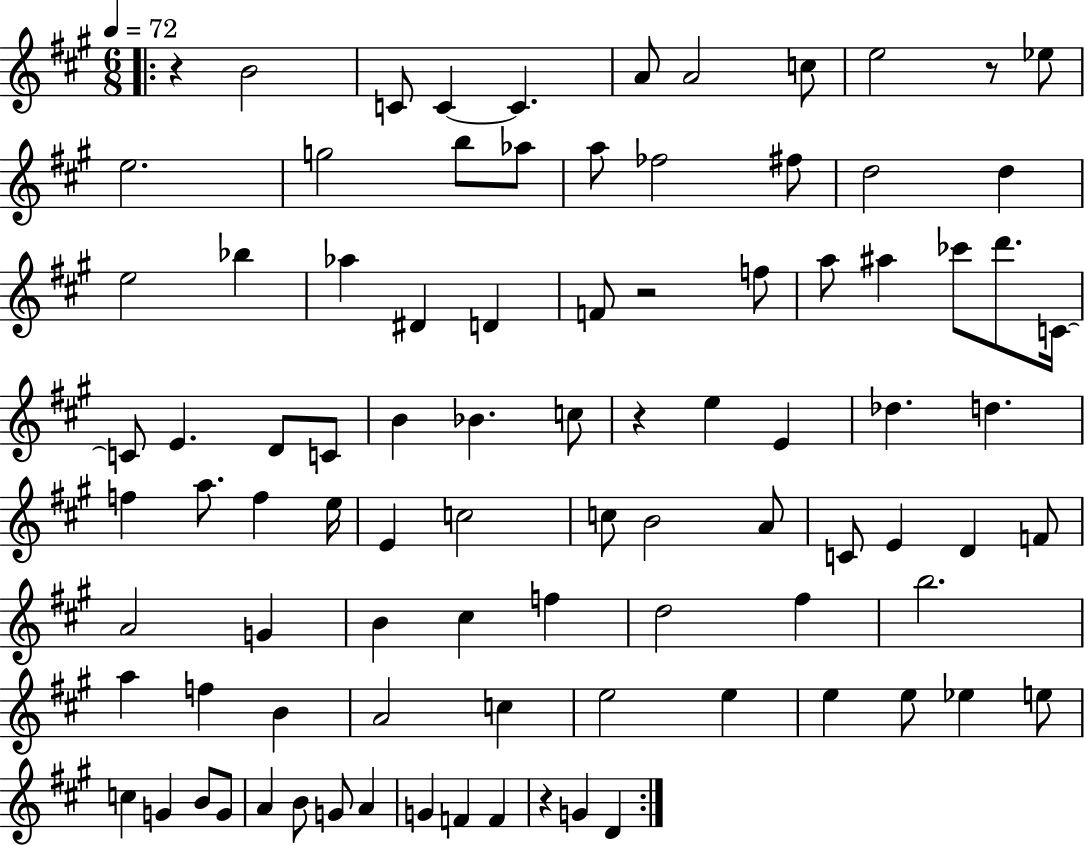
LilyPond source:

{
  \clef treble
  \numericTimeSignature
  \time 6/8
  \key a \major
  \tempo 4 = 72
  \repeat volta 2 { \bar ".|:" r4 b'2 | c'8 c'4~ c'4. | a'8 a'2 c''8 | e''2 r8 ees''8 | \break e''2. | g''2 b''8 aes''8 | a''8 fes''2 fis''8 | d''2 d''4 | \break e''2 bes''4 | aes''4 dis'4 d'4 | f'8 r2 f''8 | a''8 ais''4 ces'''8 d'''8. c'16~ | \break c'8 e'4. d'8 c'8 | b'4 bes'4. c''8 | r4 e''4 e'4 | des''4. d''4. | \break f''4 a''8. f''4 e''16 | e'4 c''2 | c''8 b'2 a'8 | c'8 e'4 d'4 f'8 | \break a'2 g'4 | b'4 cis''4 f''4 | d''2 fis''4 | b''2. | \break a''4 f''4 b'4 | a'2 c''4 | e''2 e''4 | e''4 e''8 ees''4 e''8 | \break c''4 g'4 b'8 g'8 | a'4 b'8 g'8 a'4 | g'4 f'4 f'4 | r4 g'4 d'4 | \break }
}